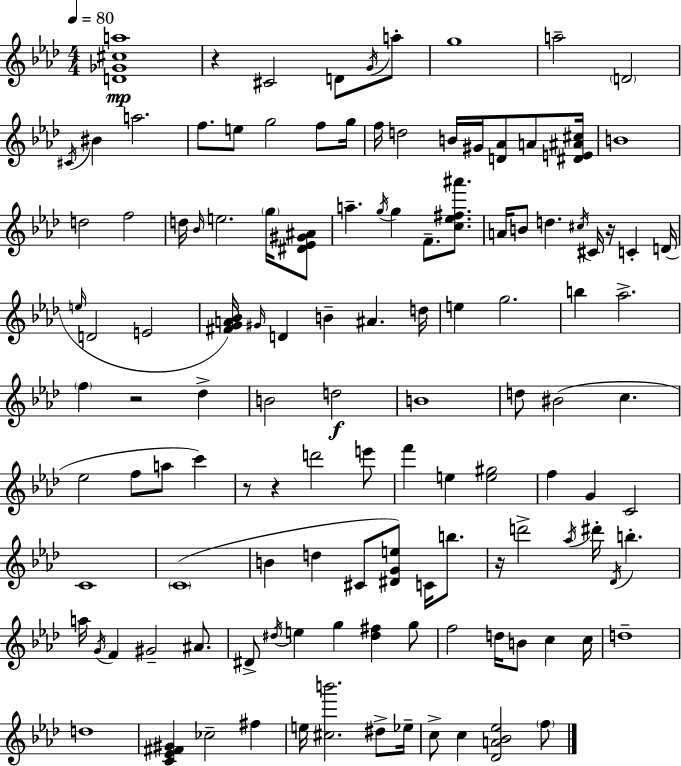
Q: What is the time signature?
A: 4/4